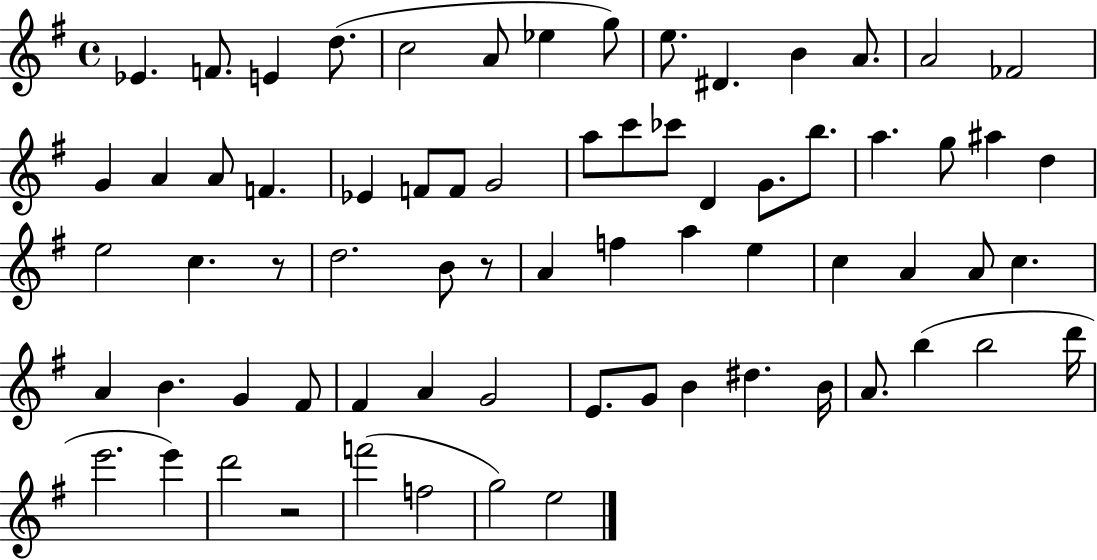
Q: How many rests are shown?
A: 3